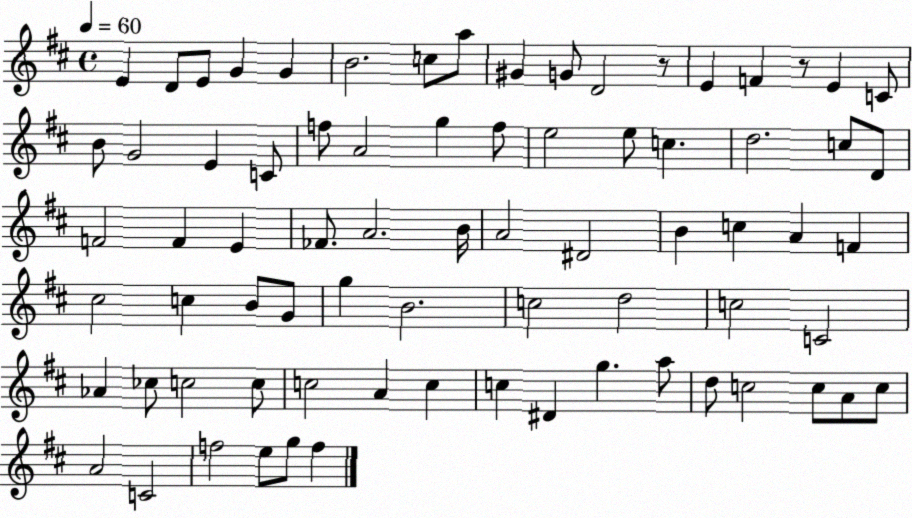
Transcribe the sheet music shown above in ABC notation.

X:1
T:
M:C
L:1/8
Q:1/4=60
K:D
E2 D E G2 G2 | B6 =c a | ^G2 =G D4 z | E2 =F2 z E2 =C |
B G4 E2 =C | =f A4 g2 =f | e4 e =c3 | d6 =c D |
=F4 =F2 E2 | _F3/2 A6 B/2 | A4 ^D4 | B2 =c2 A2 =F2 |
c4 =c2 B G | g2 B6 | =c4 d4 | =c4 =C4 |
_A2 _c =c4 =c | =c4 A2 =c2 | =c2 ^D2 g3 a | d =c4 =c A =c |
A4 =C4 | =f4 e g =f2 |]